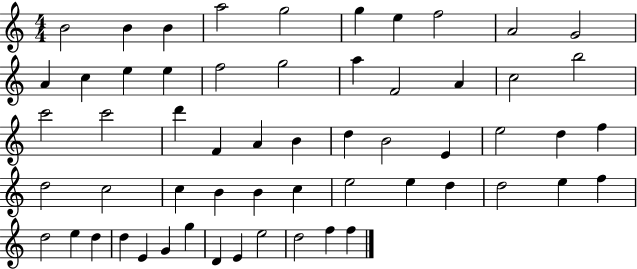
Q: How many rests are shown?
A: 0